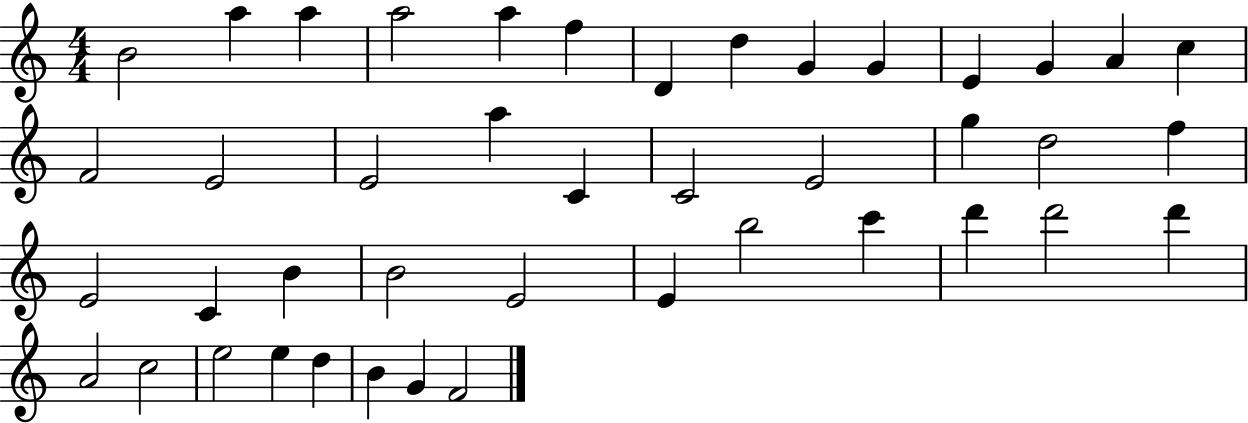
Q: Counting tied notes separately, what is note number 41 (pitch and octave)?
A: B4